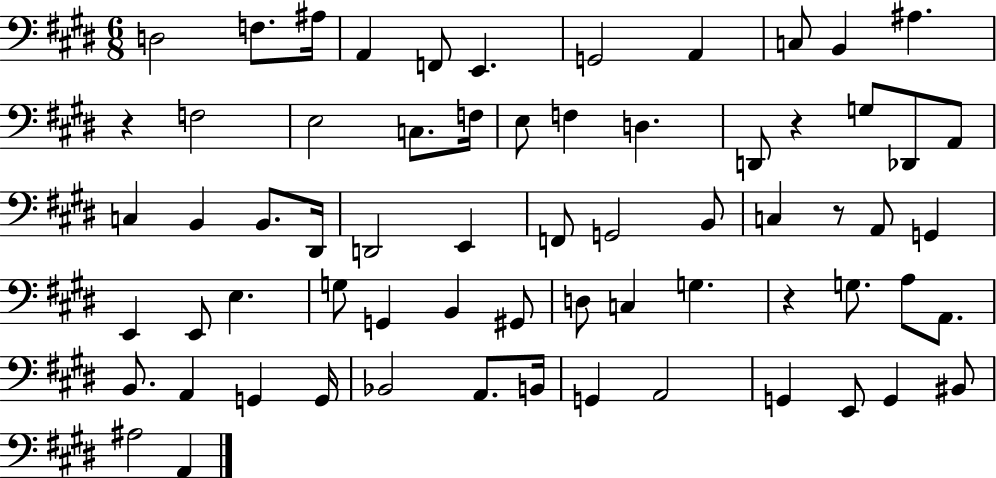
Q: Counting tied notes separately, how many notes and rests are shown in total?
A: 66